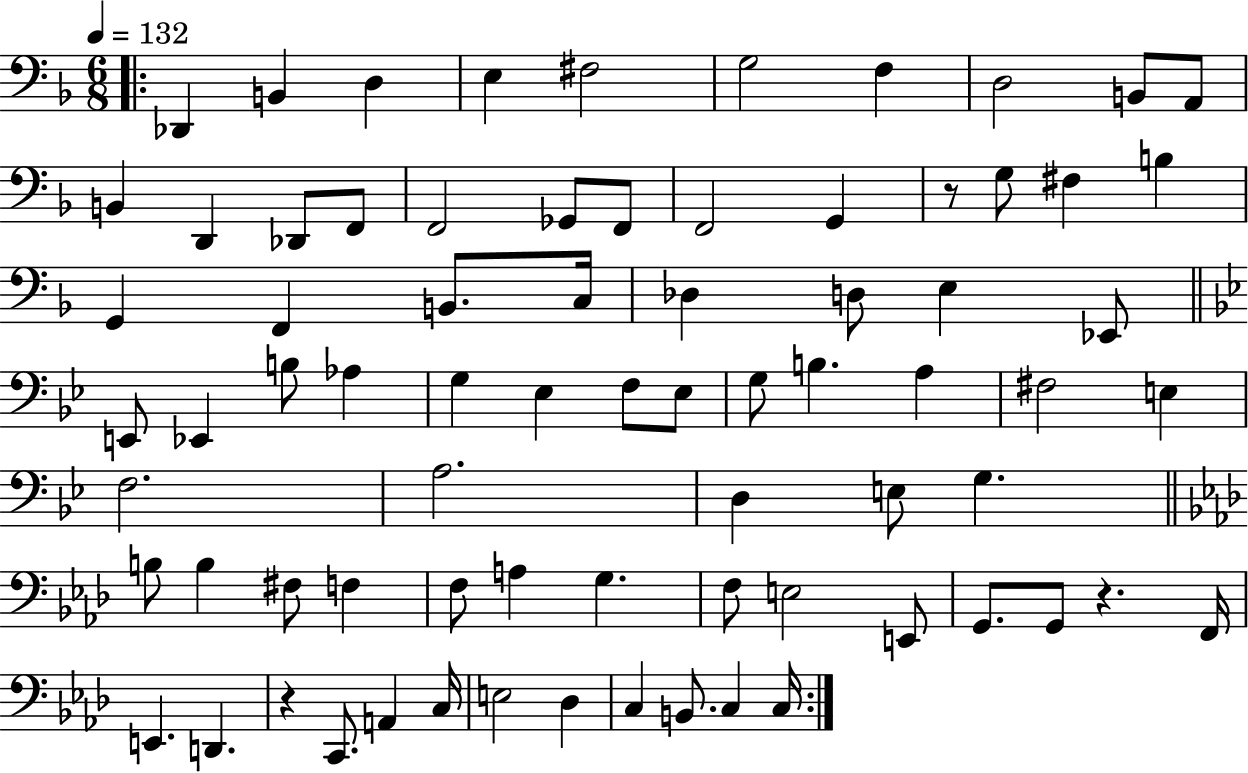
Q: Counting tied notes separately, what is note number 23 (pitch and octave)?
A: G2